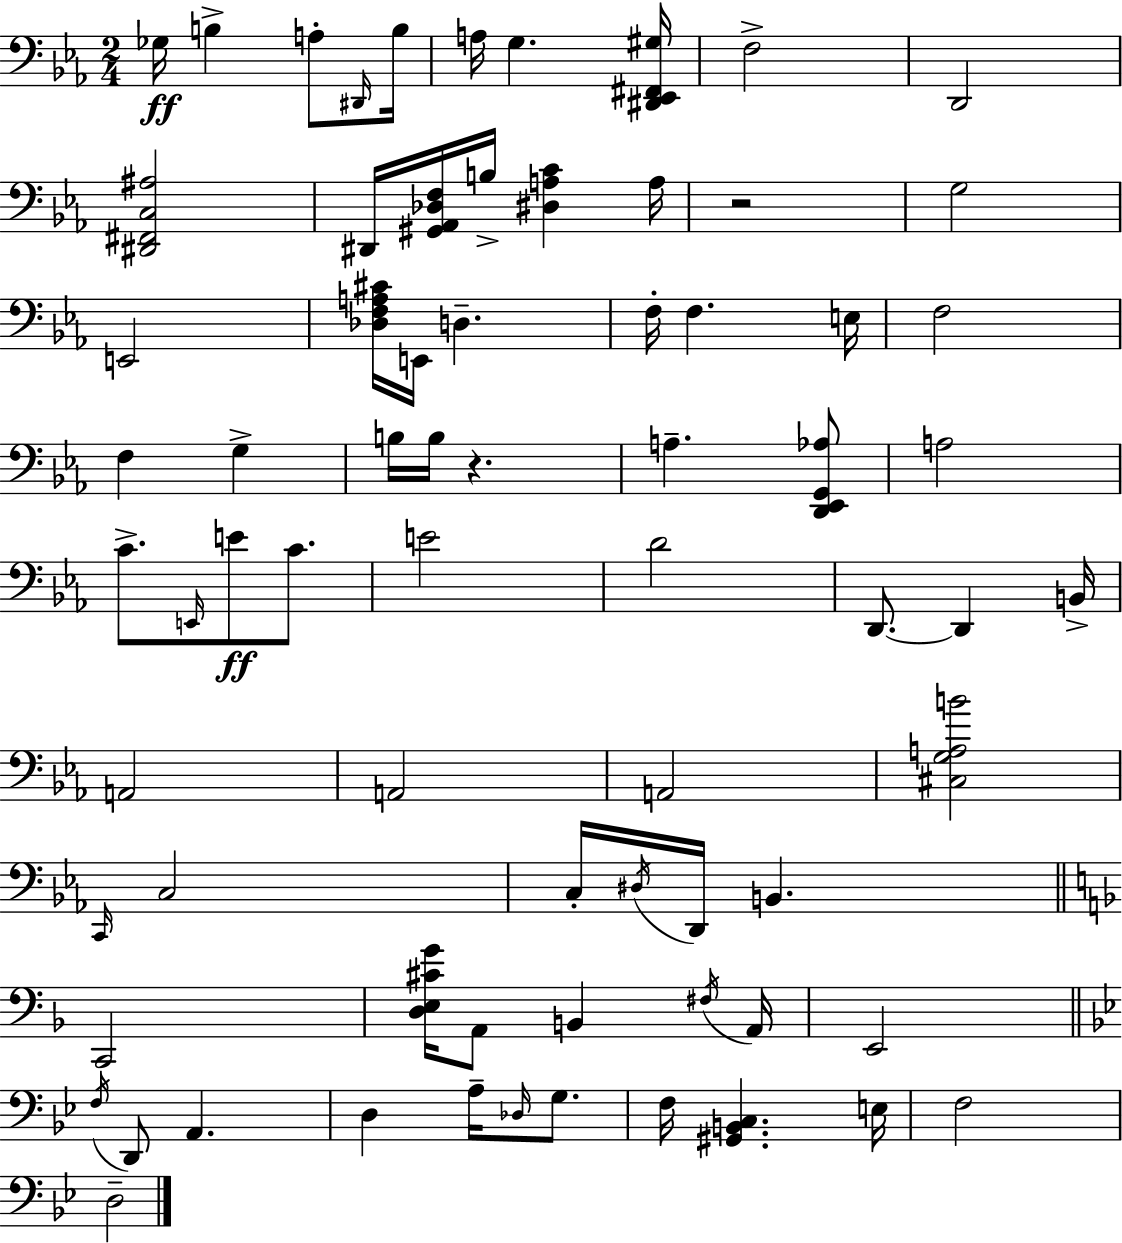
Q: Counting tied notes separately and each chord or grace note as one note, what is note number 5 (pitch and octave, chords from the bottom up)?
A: B3